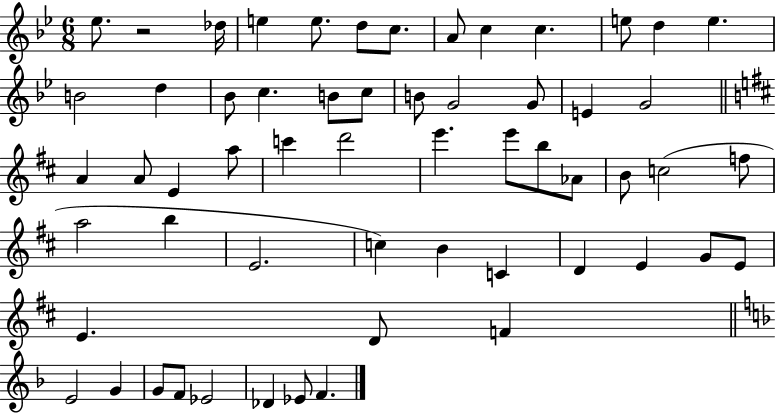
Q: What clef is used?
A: treble